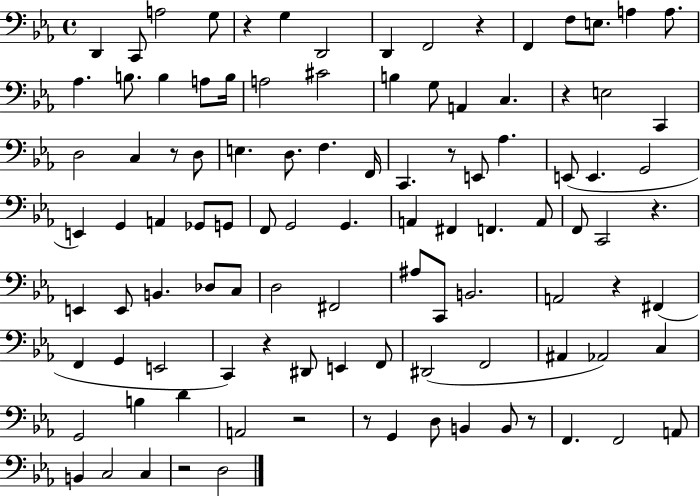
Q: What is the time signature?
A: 4/4